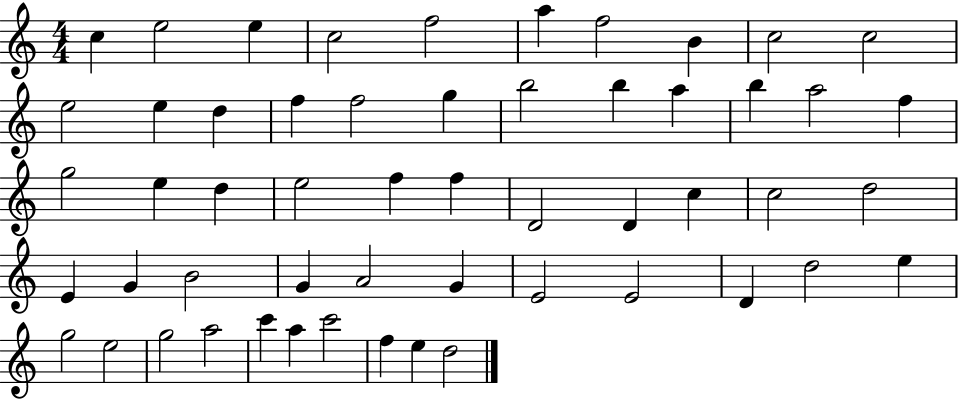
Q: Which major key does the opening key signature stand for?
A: C major